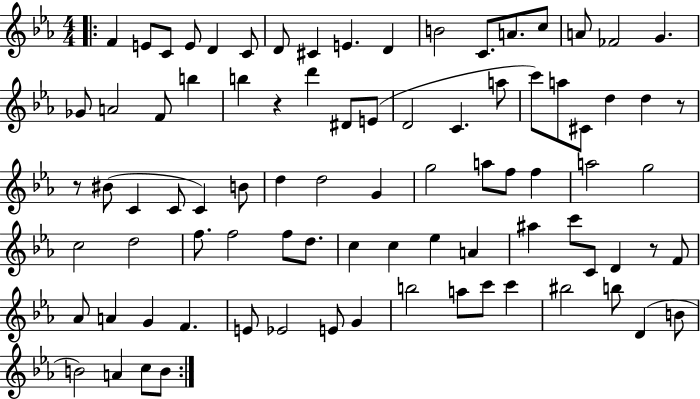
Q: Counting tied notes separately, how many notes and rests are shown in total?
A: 86